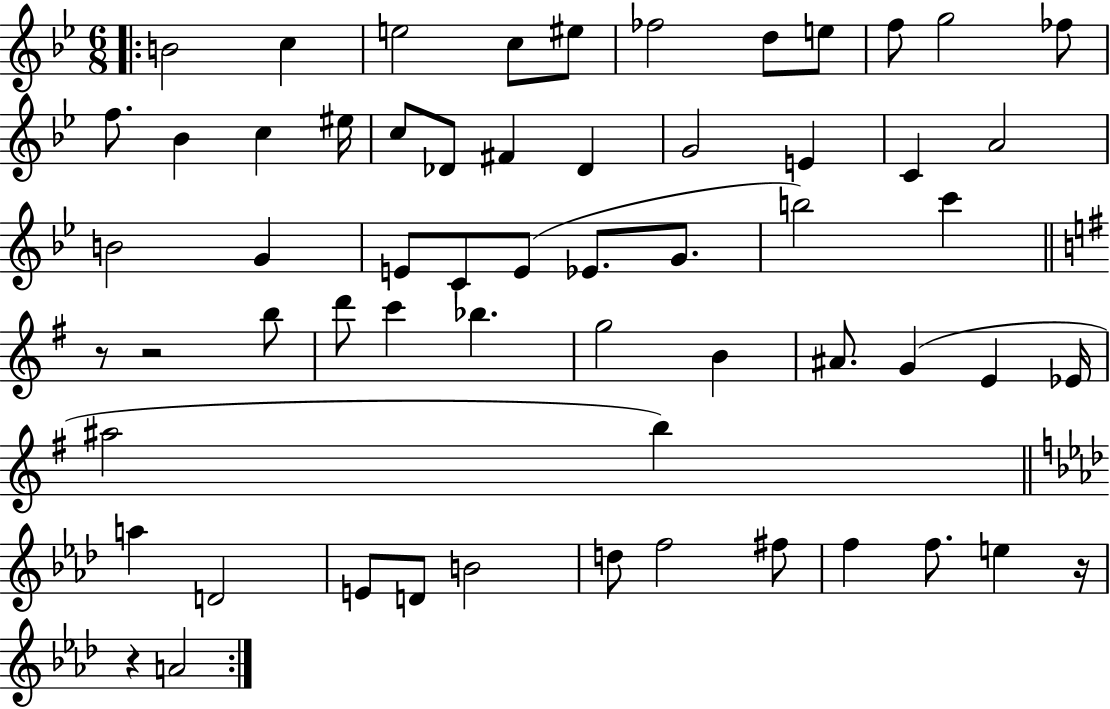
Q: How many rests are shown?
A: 4